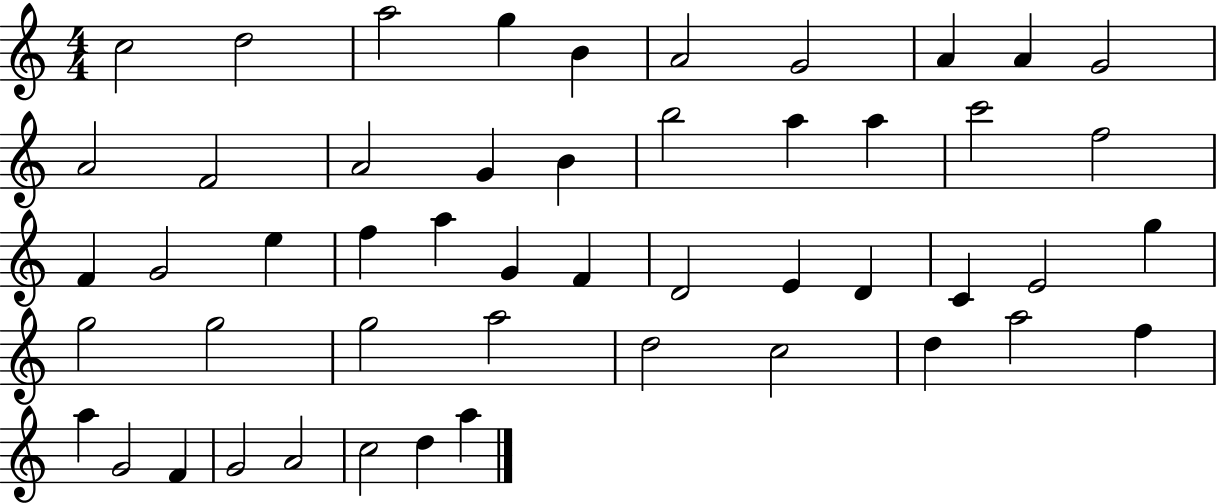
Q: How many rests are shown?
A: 0